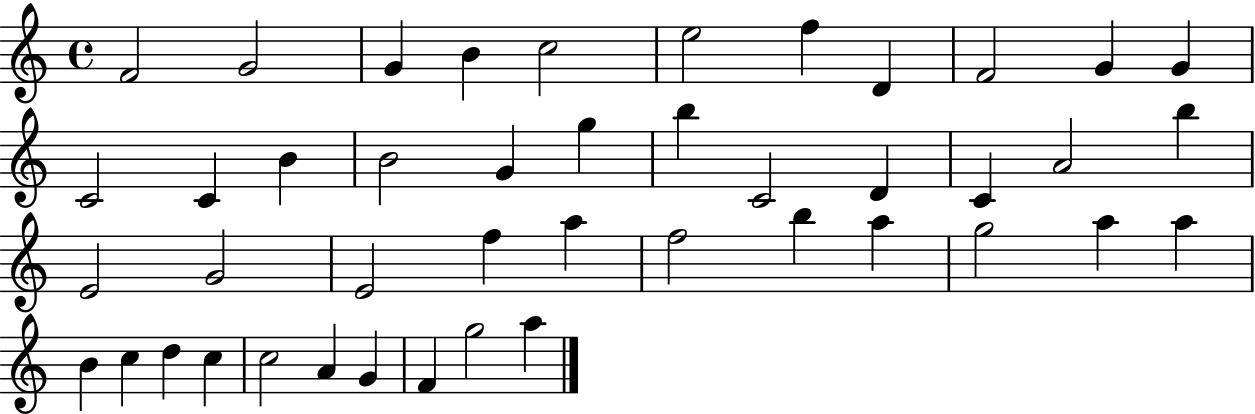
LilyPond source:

{
  \clef treble
  \time 4/4
  \defaultTimeSignature
  \key c \major
  f'2 g'2 | g'4 b'4 c''2 | e''2 f''4 d'4 | f'2 g'4 g'4 | \break c'2 c'4 b'4 | b'2 g'4 g''4 | b''4 c'2 d'4 | c'4 a'2 b''4 | \break e'2 g'2 | e'2 f''4 a''4 | f''2 b''4 a''4 | g''2 a''4 a''4 | \break b'4 c''4 d''4 c''4 | c''2 a'4 g'4 | f'4 g''2 a''4 | \bar "|."
}